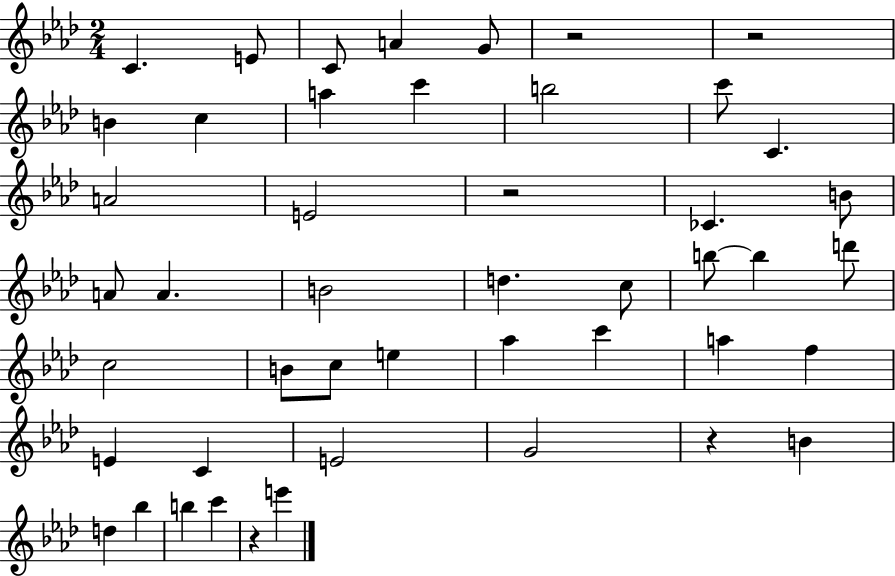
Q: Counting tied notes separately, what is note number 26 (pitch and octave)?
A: B4